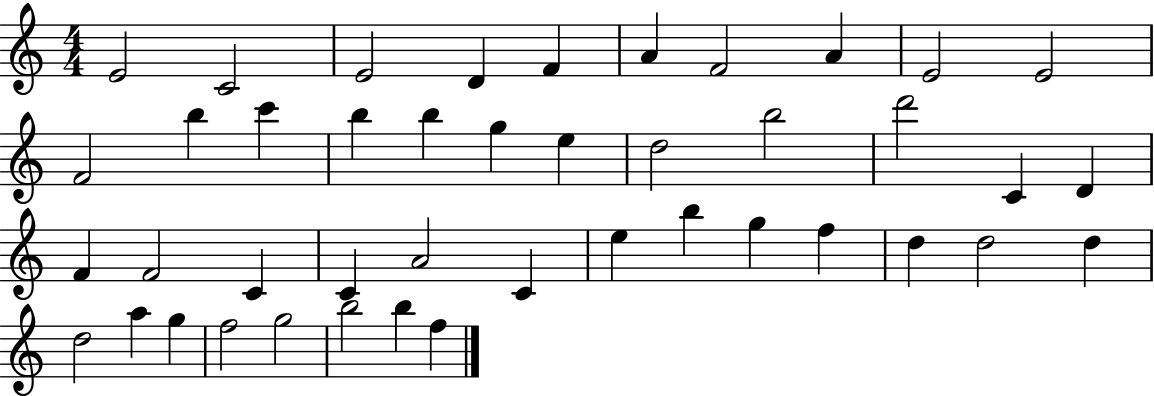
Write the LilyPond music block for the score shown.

{
  \clef treble
  \numericTimeSignature
  \time 4/4
  \key c \major
  e'2 c'2 | e'2 d'4 f'4 | a'4 f'2 a'4 | e'2 e'2 | \break f'2 b''4 c'''4 | b''4 b''4 g''4 e''4 | d''2 b''2 | d'''2 c'4 d'4 | \break f'4 f'2 c'4 | c'4 a'2 c'4 | e''4 b''4 g''4 f''4 | d''4 d''2 d''4 | \break d''2 a''4 g''4 | f''2 g''2 | b''2 b''4 f''4 | \bar "|."
}